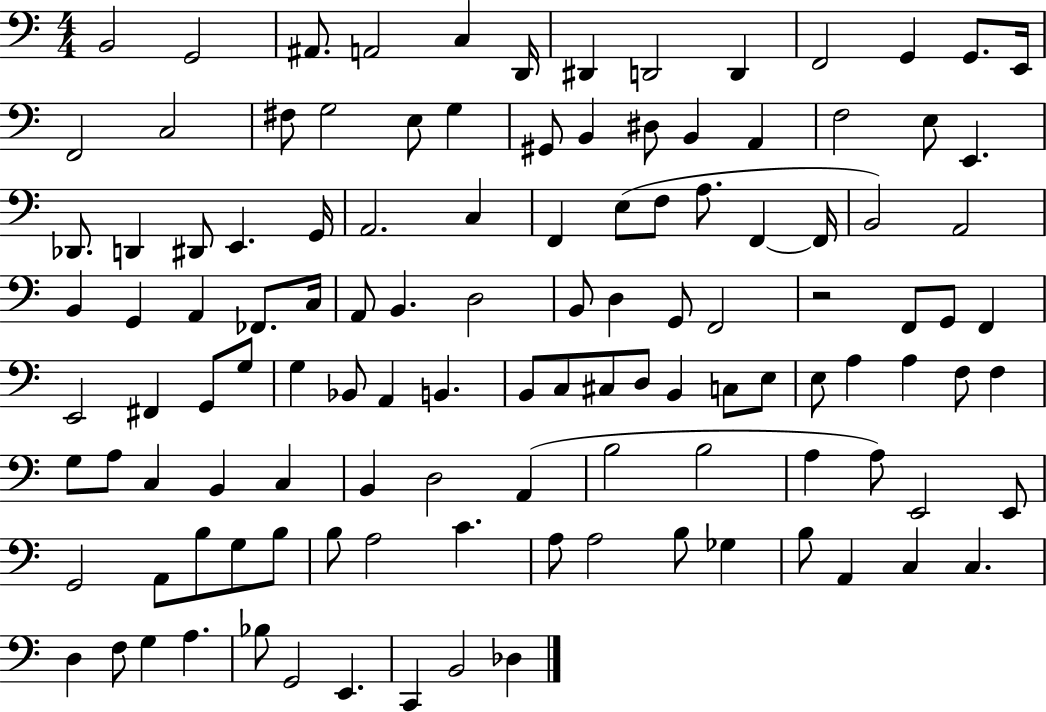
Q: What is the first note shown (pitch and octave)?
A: B2